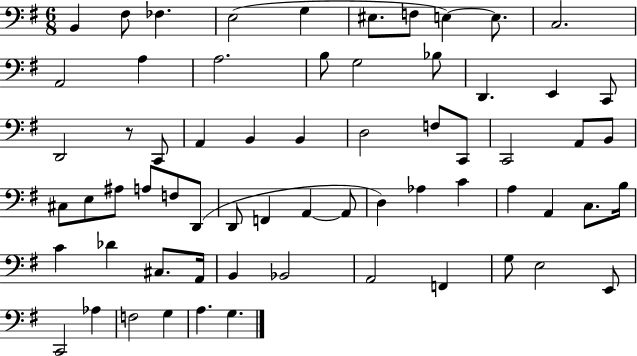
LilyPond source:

{
  \clef bass
  \numericTimeSignature
  \time 6/8
  \key g \major
  b,4 fis8 fes4. | e2( g4 | eis8. f8 e4~) e8. | c2. | \break a,2 a4 | a2. | b8 g2 bes8 | d,4. e,4 c,8 | \break d,2 r8 c,8 | a,4 b,4 b,4 | d2 f8 c,8 | c,2 a,8 b,8 | \break cis8 e8 ais8 a8 f8 d,8( | d,8 f,4 a,4~ a,8 | d4) aes4 c'4 | a4 a,4 c8. b16 | \break c'4 des'4 cis8. a,16 | b,4 bes,2 | a,2 f,4 | g8 e2 e,8 | \break c,2 aes4 | f2 g4 | a4. g4. | \bar "|."
}